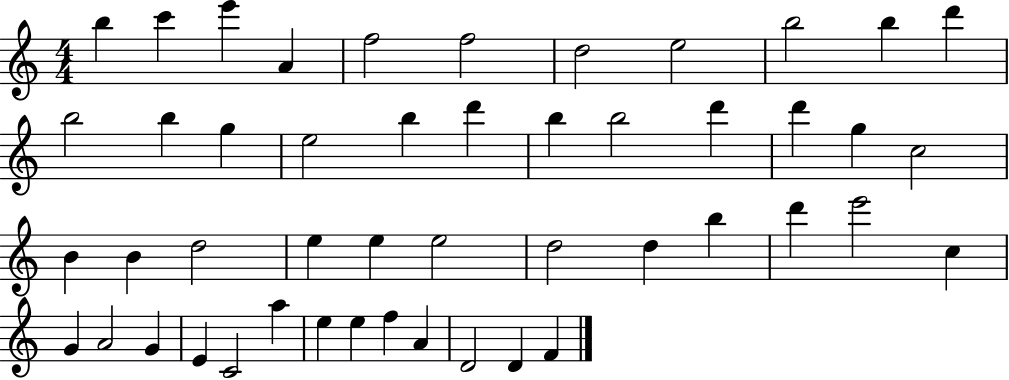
X:1
T:
M:4/4
L:1/8
K:C
b2 c'2 e'2 A2 | f4 f4 | d4 e4 | b4 b2 d'2 |
b4 b2 g2 | e4 b2 d'2 | b2 b4 d'2 | d'2 g2 c4 |
B2 B2 d4 | e2 e2 e4 | d4 d2 b2 | d'2 e'4 c2 |
G2 A4 G2 | E2 C4 a2 | e2 e2 f2 A2 | D4 D2 F2 |]